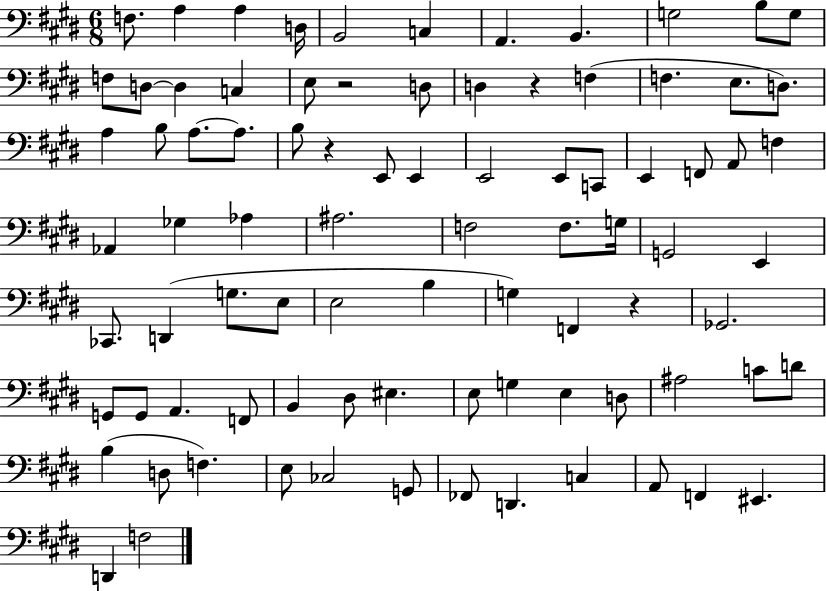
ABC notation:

X:1
T:
M:6/8
L:1/8
K:E clef=bass
=F,3/2 A,2 A,2 =D,/2 | B,,4 =C,2 | A,,3 B,,3 | =G,4 B, =G, |
=F, =D,- =D,2 =C,2 | E, z4 =D, | =D,2 z2 (=F,2 | =F,3 E,3/2 =D,3/2) |
A,2 B, A,3/2- A,3/2 | B, z2 E,, E,,2 | E,,4 E,, =C,, | E,,2 =F,, A,, =F,2 |
_A,,2 _G,2 _A,2 | ^A,6 | =F,4 =F,3/2 =G,/2 | =G,,4 E,,2 |
_C,,3/2 (=D,,2 =G,3/2 E, | E,4 B,2 | =G,2) =F,,2 z2 | _G,,6 |
=G,, =G,, A,,3 =F,, | B,,2 D, ^E,3 | E, =G,2 E,2 =D, | ^A,4 =C =D |
(B,2 =D, =F,3) | E, _C,4 =G,, | _F,, =D,,3 =C,2 | A,, =F,,2 ^E,,3 |
=D,,2 =F,4 |]